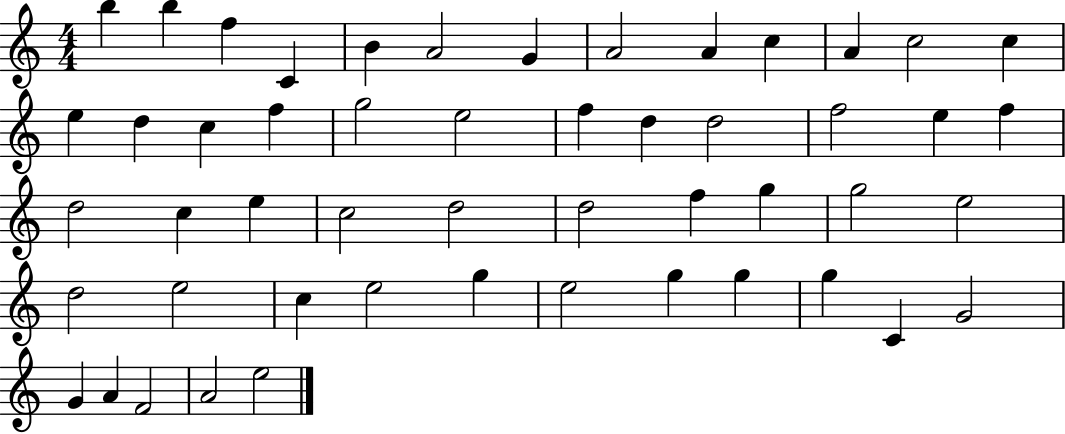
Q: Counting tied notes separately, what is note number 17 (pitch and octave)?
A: F5